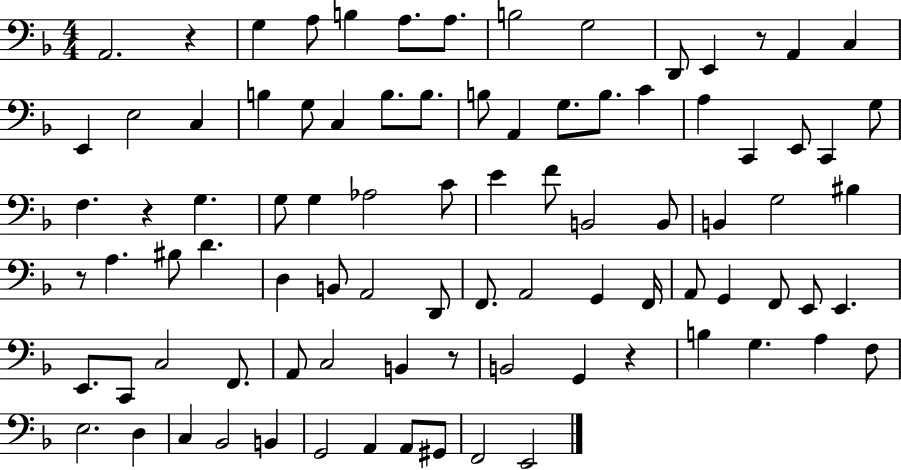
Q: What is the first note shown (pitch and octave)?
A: A2